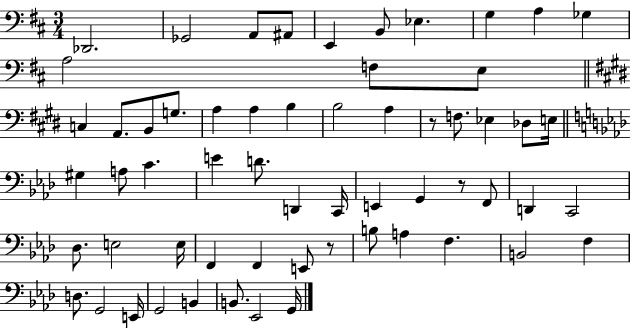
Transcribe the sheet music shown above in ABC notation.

X:1
T:
M:3/4
L:1/8
K:D clef=bass
_D,,6 | _G,,4 A,, ^A,, | E,,2 B,, _E,3 | G,2 A,2 _G,2 |
A,4 =F, E, ||
K:E clef=bass
=C,2 A,,3/2 B,, =G,3/2 | A,2 A,2 B,2 | B,4 A,2 | z =F,3/2 _E,2 _D, =E,/2 ||
K:Fm clef=bass
^G,2 =A, C3 | =E2 =D3/2 =D,,2 C,,/2 | =E,,2 G,,2 z F,, | =D,,2 C,,4 |
D,3/2 =E,4 =E,/2 | F,,2 F,,2 =E,, z | =B, =A,2 F,3 | =B,,4 F,2 |
=D,3/2 G,,4 =E,,/2 | G,,4 =B,,2 | =B,,3/2 E,,4 G,,/2 |]